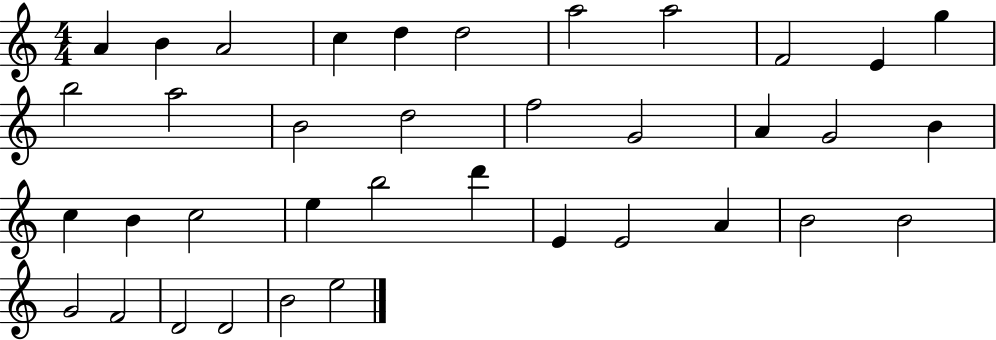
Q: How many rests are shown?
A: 0